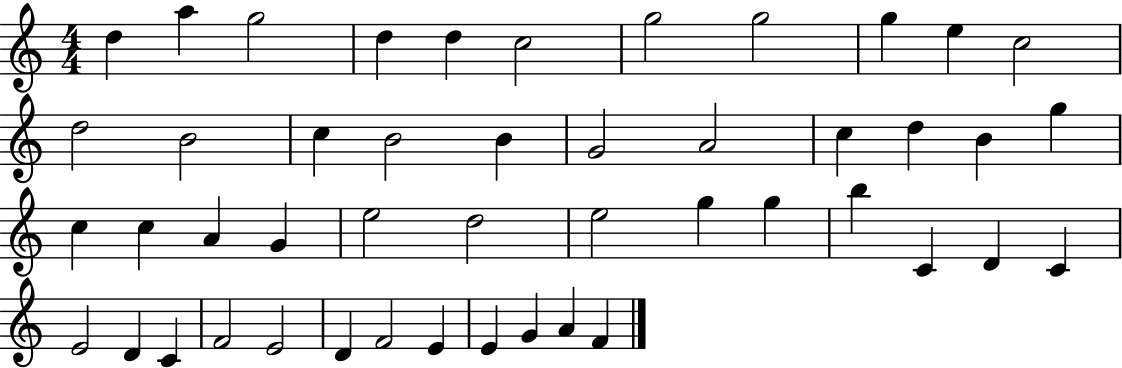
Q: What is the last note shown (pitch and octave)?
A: F4